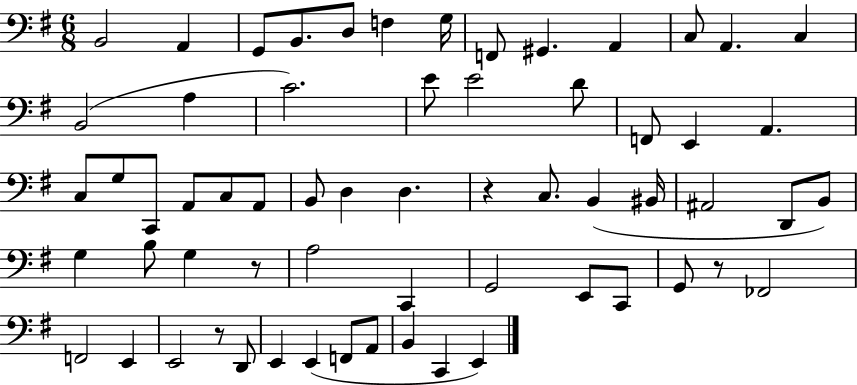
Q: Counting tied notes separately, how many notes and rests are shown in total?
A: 62